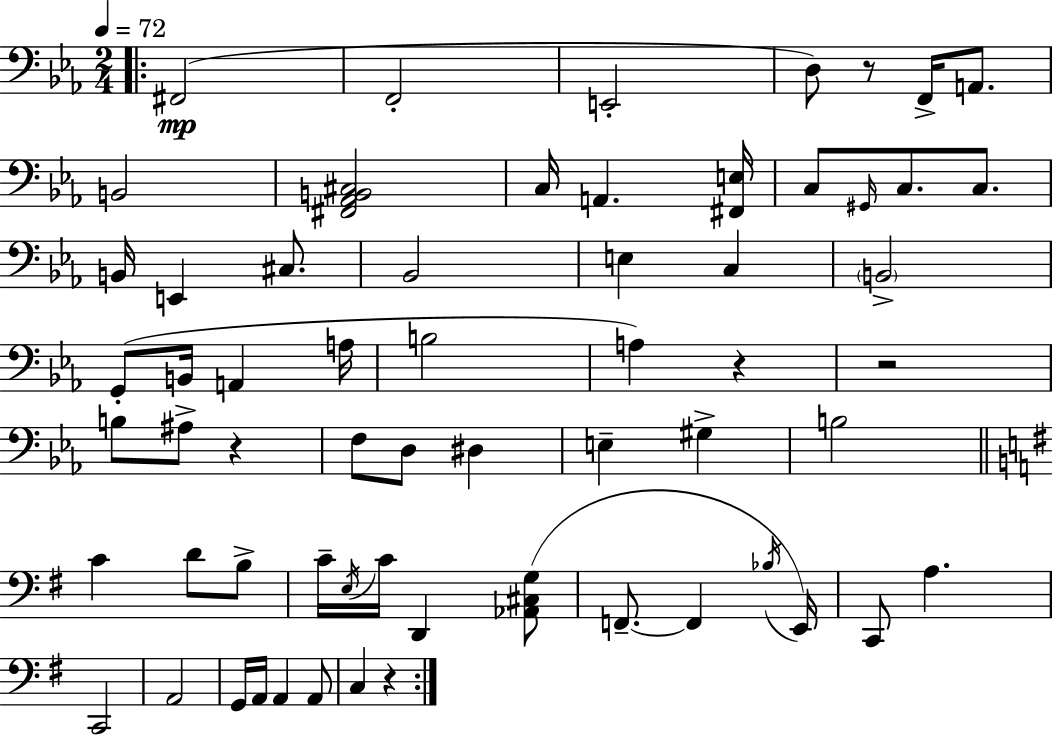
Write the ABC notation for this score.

X:1
T:
M:2/4
L:1/8
Q:1/4=72
K:Cm clef=bass
|: (!mp!^F,,4 | .F,,4 | .=E,,4 | D,) z !accent!F,,/2 =A,,3/2 |
=B,,4 | [^F,,A,,=B,,^C,]4 | C,/2 =A,,3 [^F,,=E,]/2 | C, {^G,,/2} C,3/2 C,3/2 |
=B,,/2 =E,,2 ^C,3/2 | B,,4 | =E,2 C,2 | !accent!=B,,4 |
(.G,, =B,,/2 =A,,2 =A,/2 | =B,4 | =A,2) z2 | z4 |
=B, !accent!^A, z2 | F, D, ^D,2 | !tenuto!=E,2 !accent!^G,2 | =B,4 ||
K:G clef=bass
C2 D !accent!B, | !tenuto!C/2 {/E,/2} C/2 D,,2 ([_A,,^C,G,] | !tenuto!=F,,3/2- =F,,2 {/_B,/2} E,,/2) | C,, A,3 |
C,,4 | A,,4 | G,,/2 A,,/2 A,,2 A,, | C,2 z2 :|